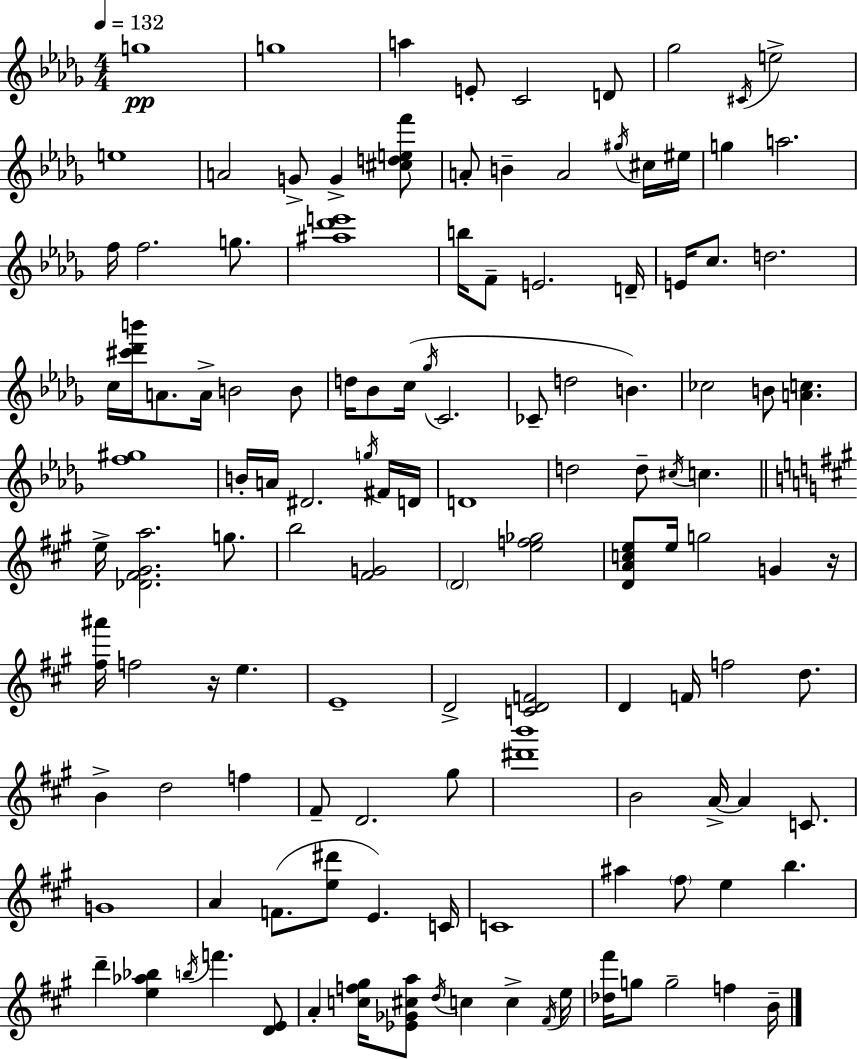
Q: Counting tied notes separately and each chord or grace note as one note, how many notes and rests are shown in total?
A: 125